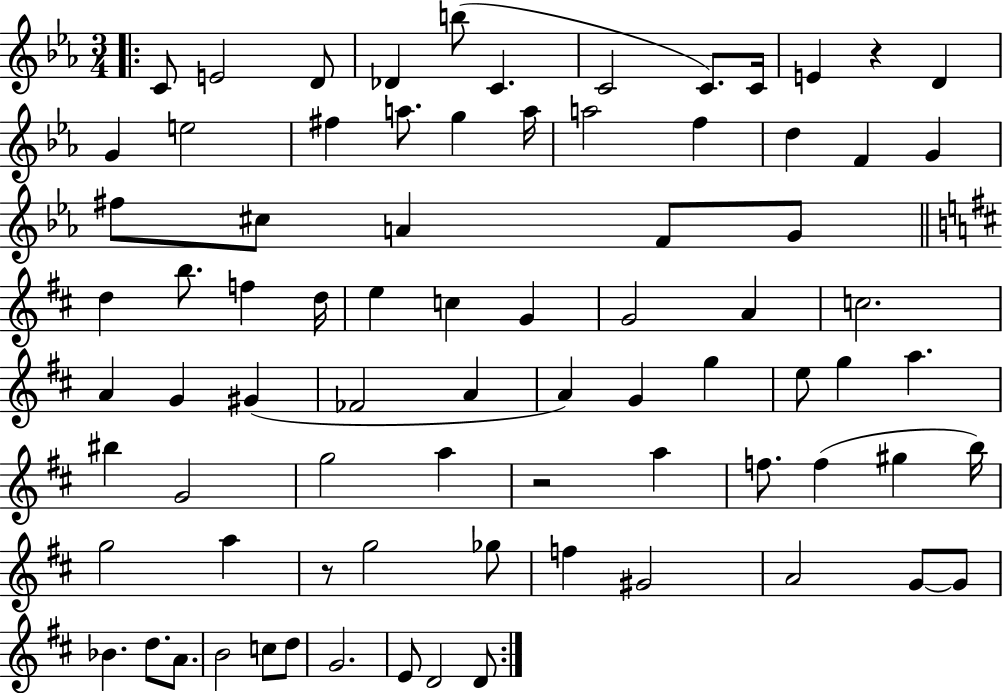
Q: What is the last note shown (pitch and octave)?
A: D4